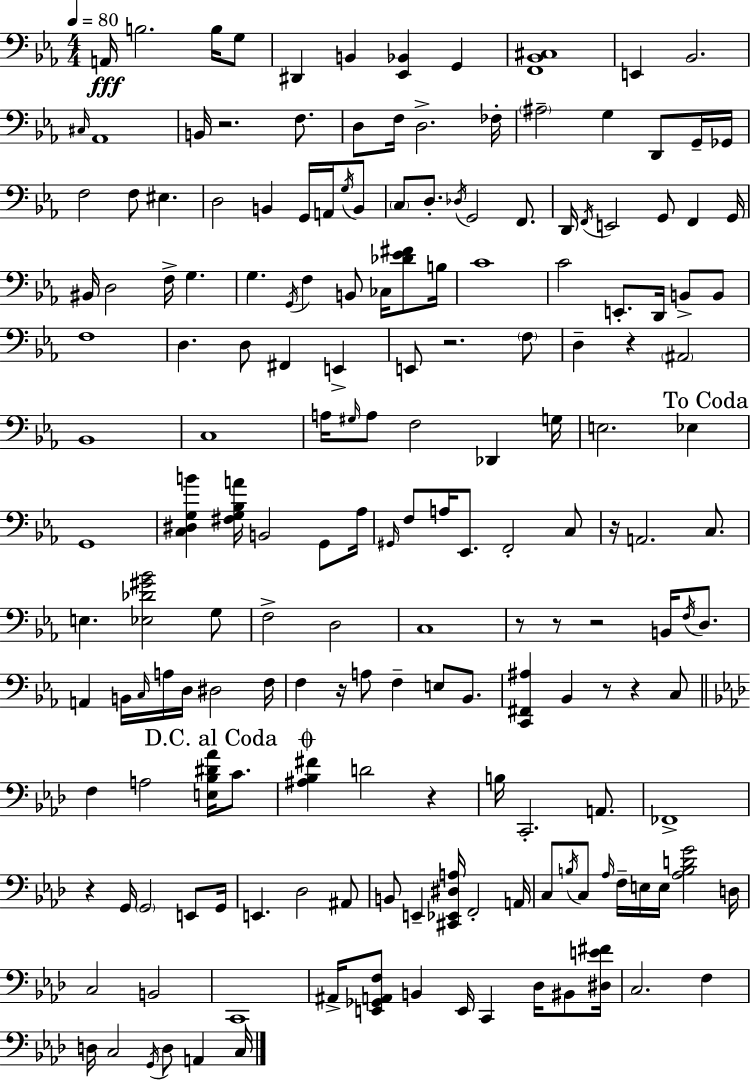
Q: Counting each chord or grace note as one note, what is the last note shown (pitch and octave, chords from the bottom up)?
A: C3